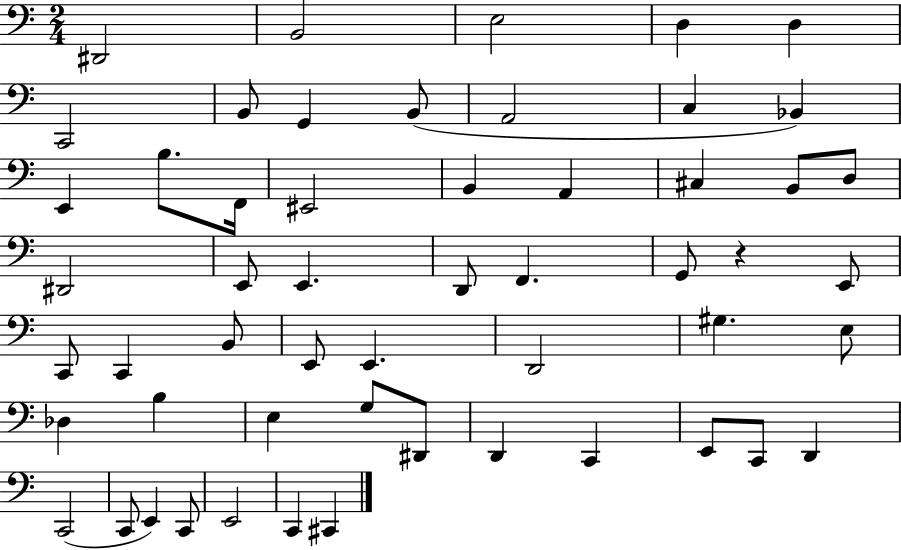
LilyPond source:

{
  \clef bass
  \numericTimeSignature
  \time 2/4
  \key c \major
  dis,2 | b,2 | e2 | d4 d4 | \break c,2 | b,8 g,4 b,8( | a,2 | c4 bes,4) | \break e,4 b8. f,16 | eis,2 | b,4 a,4 | cis4 b,8 d8 | \break dis,2 | e,8 e,4. | d,8 f,4. | g,8 r4 e,8 | \break c,8 c,4 b,8 | e,8 e,4. | d,2 | gis4. e8 | \break des4 b4 | e4 g8 dis,8 | d,4 c,4 | e,8 c,8 d,4 | \break c,2( | c,8 e,4) c,8 | e,2 | c,4 cis,4 | \break \bar "|."
}